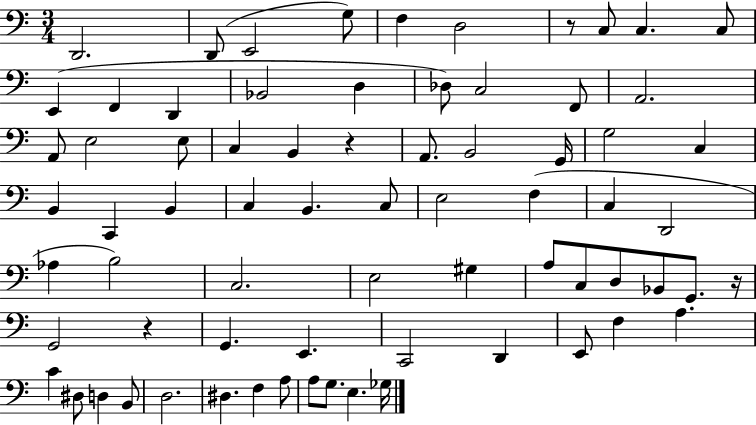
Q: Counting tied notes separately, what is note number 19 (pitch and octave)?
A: A2